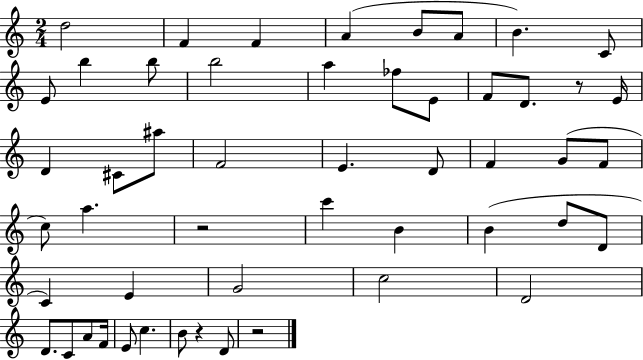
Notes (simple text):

D5/h F4/q F4/q A4/q B4/e A4/e B4/q. C4/e E4/e B5/q B5/e B5/h A5/q Fb5/e E4/e F4/e D4/e. R/e E4/s D4/q C#4/e A#5/e F4/h E4/q. D4/e F4/q G4/e F4/e C5/e A5/q. R/h C6/q B4/q B4/q D5/e D4/e C4/q E4/q G4/h C5/h D4/h D4/e. C4/e A4/e F4/s E4/e C5/q. B4/e R/q D4/e R/h